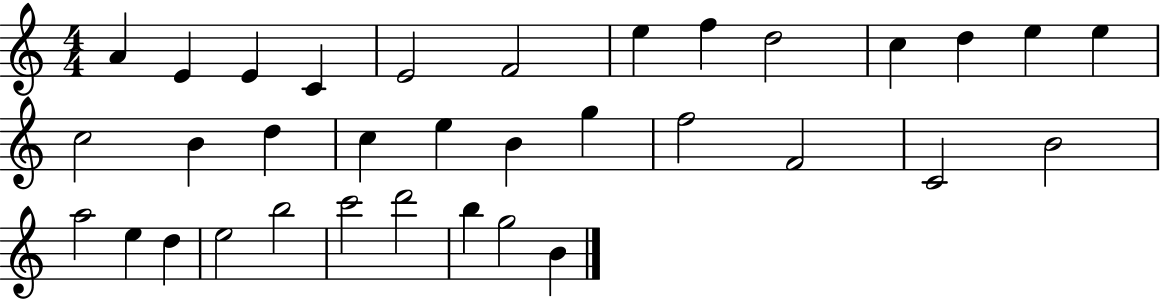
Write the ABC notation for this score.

X:1
T:
M:4/4
L:1/8
K:C
A2 E2 E2 C2 | E4 F4 | e2 f2 d4 | c2 d2 e2 e2 |
c4 B2 d2 | c2 e2 B2 g2 | f4 F4 | C4 B4 |
a4 e2 d2 | e4 b4 | c'4 d'4 | b2 g4 B2 |]